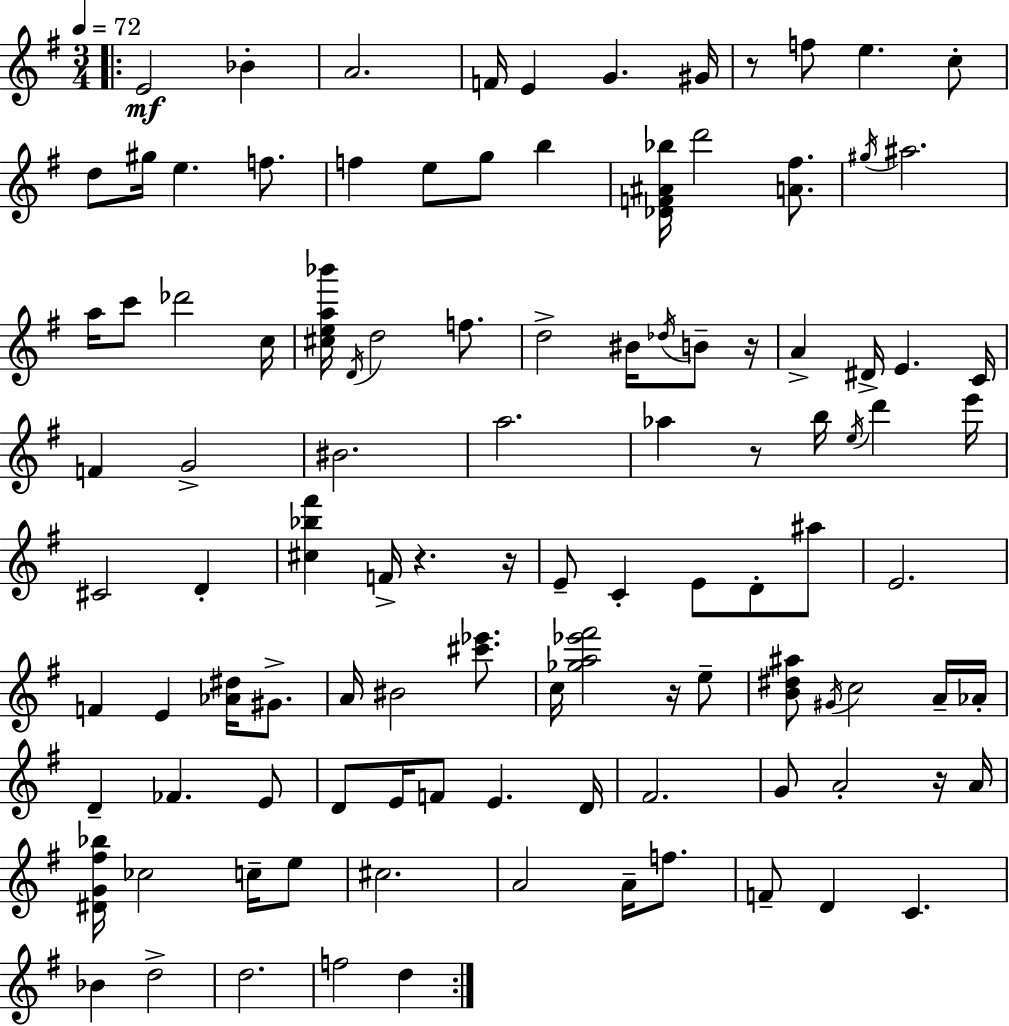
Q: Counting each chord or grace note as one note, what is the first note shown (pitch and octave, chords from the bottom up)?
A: E4